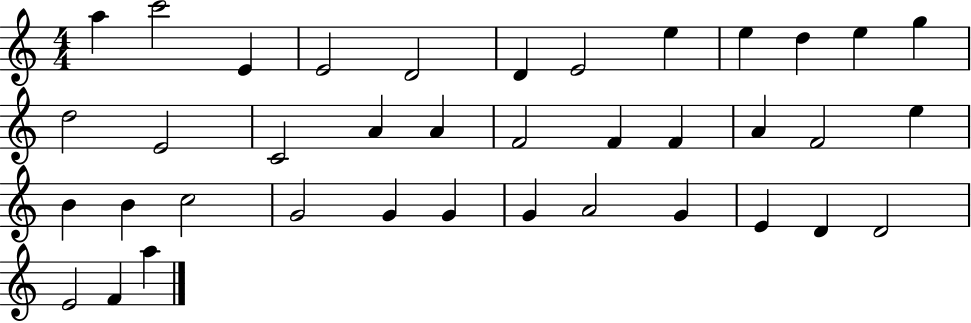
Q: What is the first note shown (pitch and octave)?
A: A5